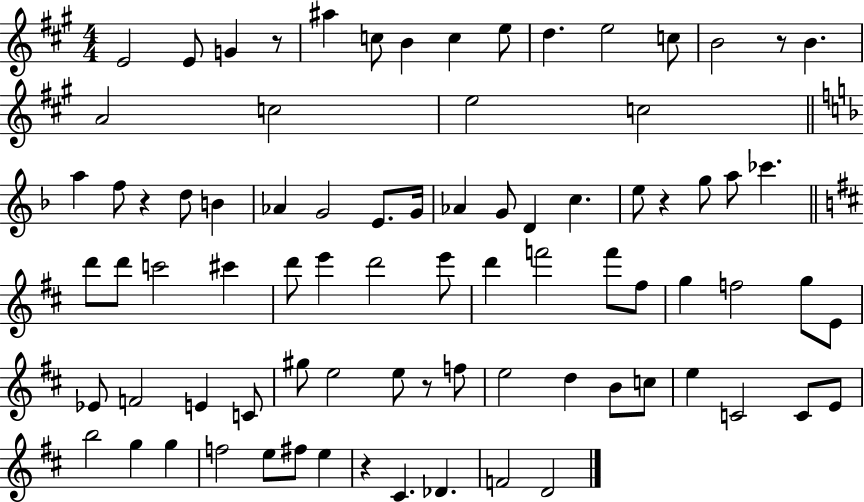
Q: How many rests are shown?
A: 6